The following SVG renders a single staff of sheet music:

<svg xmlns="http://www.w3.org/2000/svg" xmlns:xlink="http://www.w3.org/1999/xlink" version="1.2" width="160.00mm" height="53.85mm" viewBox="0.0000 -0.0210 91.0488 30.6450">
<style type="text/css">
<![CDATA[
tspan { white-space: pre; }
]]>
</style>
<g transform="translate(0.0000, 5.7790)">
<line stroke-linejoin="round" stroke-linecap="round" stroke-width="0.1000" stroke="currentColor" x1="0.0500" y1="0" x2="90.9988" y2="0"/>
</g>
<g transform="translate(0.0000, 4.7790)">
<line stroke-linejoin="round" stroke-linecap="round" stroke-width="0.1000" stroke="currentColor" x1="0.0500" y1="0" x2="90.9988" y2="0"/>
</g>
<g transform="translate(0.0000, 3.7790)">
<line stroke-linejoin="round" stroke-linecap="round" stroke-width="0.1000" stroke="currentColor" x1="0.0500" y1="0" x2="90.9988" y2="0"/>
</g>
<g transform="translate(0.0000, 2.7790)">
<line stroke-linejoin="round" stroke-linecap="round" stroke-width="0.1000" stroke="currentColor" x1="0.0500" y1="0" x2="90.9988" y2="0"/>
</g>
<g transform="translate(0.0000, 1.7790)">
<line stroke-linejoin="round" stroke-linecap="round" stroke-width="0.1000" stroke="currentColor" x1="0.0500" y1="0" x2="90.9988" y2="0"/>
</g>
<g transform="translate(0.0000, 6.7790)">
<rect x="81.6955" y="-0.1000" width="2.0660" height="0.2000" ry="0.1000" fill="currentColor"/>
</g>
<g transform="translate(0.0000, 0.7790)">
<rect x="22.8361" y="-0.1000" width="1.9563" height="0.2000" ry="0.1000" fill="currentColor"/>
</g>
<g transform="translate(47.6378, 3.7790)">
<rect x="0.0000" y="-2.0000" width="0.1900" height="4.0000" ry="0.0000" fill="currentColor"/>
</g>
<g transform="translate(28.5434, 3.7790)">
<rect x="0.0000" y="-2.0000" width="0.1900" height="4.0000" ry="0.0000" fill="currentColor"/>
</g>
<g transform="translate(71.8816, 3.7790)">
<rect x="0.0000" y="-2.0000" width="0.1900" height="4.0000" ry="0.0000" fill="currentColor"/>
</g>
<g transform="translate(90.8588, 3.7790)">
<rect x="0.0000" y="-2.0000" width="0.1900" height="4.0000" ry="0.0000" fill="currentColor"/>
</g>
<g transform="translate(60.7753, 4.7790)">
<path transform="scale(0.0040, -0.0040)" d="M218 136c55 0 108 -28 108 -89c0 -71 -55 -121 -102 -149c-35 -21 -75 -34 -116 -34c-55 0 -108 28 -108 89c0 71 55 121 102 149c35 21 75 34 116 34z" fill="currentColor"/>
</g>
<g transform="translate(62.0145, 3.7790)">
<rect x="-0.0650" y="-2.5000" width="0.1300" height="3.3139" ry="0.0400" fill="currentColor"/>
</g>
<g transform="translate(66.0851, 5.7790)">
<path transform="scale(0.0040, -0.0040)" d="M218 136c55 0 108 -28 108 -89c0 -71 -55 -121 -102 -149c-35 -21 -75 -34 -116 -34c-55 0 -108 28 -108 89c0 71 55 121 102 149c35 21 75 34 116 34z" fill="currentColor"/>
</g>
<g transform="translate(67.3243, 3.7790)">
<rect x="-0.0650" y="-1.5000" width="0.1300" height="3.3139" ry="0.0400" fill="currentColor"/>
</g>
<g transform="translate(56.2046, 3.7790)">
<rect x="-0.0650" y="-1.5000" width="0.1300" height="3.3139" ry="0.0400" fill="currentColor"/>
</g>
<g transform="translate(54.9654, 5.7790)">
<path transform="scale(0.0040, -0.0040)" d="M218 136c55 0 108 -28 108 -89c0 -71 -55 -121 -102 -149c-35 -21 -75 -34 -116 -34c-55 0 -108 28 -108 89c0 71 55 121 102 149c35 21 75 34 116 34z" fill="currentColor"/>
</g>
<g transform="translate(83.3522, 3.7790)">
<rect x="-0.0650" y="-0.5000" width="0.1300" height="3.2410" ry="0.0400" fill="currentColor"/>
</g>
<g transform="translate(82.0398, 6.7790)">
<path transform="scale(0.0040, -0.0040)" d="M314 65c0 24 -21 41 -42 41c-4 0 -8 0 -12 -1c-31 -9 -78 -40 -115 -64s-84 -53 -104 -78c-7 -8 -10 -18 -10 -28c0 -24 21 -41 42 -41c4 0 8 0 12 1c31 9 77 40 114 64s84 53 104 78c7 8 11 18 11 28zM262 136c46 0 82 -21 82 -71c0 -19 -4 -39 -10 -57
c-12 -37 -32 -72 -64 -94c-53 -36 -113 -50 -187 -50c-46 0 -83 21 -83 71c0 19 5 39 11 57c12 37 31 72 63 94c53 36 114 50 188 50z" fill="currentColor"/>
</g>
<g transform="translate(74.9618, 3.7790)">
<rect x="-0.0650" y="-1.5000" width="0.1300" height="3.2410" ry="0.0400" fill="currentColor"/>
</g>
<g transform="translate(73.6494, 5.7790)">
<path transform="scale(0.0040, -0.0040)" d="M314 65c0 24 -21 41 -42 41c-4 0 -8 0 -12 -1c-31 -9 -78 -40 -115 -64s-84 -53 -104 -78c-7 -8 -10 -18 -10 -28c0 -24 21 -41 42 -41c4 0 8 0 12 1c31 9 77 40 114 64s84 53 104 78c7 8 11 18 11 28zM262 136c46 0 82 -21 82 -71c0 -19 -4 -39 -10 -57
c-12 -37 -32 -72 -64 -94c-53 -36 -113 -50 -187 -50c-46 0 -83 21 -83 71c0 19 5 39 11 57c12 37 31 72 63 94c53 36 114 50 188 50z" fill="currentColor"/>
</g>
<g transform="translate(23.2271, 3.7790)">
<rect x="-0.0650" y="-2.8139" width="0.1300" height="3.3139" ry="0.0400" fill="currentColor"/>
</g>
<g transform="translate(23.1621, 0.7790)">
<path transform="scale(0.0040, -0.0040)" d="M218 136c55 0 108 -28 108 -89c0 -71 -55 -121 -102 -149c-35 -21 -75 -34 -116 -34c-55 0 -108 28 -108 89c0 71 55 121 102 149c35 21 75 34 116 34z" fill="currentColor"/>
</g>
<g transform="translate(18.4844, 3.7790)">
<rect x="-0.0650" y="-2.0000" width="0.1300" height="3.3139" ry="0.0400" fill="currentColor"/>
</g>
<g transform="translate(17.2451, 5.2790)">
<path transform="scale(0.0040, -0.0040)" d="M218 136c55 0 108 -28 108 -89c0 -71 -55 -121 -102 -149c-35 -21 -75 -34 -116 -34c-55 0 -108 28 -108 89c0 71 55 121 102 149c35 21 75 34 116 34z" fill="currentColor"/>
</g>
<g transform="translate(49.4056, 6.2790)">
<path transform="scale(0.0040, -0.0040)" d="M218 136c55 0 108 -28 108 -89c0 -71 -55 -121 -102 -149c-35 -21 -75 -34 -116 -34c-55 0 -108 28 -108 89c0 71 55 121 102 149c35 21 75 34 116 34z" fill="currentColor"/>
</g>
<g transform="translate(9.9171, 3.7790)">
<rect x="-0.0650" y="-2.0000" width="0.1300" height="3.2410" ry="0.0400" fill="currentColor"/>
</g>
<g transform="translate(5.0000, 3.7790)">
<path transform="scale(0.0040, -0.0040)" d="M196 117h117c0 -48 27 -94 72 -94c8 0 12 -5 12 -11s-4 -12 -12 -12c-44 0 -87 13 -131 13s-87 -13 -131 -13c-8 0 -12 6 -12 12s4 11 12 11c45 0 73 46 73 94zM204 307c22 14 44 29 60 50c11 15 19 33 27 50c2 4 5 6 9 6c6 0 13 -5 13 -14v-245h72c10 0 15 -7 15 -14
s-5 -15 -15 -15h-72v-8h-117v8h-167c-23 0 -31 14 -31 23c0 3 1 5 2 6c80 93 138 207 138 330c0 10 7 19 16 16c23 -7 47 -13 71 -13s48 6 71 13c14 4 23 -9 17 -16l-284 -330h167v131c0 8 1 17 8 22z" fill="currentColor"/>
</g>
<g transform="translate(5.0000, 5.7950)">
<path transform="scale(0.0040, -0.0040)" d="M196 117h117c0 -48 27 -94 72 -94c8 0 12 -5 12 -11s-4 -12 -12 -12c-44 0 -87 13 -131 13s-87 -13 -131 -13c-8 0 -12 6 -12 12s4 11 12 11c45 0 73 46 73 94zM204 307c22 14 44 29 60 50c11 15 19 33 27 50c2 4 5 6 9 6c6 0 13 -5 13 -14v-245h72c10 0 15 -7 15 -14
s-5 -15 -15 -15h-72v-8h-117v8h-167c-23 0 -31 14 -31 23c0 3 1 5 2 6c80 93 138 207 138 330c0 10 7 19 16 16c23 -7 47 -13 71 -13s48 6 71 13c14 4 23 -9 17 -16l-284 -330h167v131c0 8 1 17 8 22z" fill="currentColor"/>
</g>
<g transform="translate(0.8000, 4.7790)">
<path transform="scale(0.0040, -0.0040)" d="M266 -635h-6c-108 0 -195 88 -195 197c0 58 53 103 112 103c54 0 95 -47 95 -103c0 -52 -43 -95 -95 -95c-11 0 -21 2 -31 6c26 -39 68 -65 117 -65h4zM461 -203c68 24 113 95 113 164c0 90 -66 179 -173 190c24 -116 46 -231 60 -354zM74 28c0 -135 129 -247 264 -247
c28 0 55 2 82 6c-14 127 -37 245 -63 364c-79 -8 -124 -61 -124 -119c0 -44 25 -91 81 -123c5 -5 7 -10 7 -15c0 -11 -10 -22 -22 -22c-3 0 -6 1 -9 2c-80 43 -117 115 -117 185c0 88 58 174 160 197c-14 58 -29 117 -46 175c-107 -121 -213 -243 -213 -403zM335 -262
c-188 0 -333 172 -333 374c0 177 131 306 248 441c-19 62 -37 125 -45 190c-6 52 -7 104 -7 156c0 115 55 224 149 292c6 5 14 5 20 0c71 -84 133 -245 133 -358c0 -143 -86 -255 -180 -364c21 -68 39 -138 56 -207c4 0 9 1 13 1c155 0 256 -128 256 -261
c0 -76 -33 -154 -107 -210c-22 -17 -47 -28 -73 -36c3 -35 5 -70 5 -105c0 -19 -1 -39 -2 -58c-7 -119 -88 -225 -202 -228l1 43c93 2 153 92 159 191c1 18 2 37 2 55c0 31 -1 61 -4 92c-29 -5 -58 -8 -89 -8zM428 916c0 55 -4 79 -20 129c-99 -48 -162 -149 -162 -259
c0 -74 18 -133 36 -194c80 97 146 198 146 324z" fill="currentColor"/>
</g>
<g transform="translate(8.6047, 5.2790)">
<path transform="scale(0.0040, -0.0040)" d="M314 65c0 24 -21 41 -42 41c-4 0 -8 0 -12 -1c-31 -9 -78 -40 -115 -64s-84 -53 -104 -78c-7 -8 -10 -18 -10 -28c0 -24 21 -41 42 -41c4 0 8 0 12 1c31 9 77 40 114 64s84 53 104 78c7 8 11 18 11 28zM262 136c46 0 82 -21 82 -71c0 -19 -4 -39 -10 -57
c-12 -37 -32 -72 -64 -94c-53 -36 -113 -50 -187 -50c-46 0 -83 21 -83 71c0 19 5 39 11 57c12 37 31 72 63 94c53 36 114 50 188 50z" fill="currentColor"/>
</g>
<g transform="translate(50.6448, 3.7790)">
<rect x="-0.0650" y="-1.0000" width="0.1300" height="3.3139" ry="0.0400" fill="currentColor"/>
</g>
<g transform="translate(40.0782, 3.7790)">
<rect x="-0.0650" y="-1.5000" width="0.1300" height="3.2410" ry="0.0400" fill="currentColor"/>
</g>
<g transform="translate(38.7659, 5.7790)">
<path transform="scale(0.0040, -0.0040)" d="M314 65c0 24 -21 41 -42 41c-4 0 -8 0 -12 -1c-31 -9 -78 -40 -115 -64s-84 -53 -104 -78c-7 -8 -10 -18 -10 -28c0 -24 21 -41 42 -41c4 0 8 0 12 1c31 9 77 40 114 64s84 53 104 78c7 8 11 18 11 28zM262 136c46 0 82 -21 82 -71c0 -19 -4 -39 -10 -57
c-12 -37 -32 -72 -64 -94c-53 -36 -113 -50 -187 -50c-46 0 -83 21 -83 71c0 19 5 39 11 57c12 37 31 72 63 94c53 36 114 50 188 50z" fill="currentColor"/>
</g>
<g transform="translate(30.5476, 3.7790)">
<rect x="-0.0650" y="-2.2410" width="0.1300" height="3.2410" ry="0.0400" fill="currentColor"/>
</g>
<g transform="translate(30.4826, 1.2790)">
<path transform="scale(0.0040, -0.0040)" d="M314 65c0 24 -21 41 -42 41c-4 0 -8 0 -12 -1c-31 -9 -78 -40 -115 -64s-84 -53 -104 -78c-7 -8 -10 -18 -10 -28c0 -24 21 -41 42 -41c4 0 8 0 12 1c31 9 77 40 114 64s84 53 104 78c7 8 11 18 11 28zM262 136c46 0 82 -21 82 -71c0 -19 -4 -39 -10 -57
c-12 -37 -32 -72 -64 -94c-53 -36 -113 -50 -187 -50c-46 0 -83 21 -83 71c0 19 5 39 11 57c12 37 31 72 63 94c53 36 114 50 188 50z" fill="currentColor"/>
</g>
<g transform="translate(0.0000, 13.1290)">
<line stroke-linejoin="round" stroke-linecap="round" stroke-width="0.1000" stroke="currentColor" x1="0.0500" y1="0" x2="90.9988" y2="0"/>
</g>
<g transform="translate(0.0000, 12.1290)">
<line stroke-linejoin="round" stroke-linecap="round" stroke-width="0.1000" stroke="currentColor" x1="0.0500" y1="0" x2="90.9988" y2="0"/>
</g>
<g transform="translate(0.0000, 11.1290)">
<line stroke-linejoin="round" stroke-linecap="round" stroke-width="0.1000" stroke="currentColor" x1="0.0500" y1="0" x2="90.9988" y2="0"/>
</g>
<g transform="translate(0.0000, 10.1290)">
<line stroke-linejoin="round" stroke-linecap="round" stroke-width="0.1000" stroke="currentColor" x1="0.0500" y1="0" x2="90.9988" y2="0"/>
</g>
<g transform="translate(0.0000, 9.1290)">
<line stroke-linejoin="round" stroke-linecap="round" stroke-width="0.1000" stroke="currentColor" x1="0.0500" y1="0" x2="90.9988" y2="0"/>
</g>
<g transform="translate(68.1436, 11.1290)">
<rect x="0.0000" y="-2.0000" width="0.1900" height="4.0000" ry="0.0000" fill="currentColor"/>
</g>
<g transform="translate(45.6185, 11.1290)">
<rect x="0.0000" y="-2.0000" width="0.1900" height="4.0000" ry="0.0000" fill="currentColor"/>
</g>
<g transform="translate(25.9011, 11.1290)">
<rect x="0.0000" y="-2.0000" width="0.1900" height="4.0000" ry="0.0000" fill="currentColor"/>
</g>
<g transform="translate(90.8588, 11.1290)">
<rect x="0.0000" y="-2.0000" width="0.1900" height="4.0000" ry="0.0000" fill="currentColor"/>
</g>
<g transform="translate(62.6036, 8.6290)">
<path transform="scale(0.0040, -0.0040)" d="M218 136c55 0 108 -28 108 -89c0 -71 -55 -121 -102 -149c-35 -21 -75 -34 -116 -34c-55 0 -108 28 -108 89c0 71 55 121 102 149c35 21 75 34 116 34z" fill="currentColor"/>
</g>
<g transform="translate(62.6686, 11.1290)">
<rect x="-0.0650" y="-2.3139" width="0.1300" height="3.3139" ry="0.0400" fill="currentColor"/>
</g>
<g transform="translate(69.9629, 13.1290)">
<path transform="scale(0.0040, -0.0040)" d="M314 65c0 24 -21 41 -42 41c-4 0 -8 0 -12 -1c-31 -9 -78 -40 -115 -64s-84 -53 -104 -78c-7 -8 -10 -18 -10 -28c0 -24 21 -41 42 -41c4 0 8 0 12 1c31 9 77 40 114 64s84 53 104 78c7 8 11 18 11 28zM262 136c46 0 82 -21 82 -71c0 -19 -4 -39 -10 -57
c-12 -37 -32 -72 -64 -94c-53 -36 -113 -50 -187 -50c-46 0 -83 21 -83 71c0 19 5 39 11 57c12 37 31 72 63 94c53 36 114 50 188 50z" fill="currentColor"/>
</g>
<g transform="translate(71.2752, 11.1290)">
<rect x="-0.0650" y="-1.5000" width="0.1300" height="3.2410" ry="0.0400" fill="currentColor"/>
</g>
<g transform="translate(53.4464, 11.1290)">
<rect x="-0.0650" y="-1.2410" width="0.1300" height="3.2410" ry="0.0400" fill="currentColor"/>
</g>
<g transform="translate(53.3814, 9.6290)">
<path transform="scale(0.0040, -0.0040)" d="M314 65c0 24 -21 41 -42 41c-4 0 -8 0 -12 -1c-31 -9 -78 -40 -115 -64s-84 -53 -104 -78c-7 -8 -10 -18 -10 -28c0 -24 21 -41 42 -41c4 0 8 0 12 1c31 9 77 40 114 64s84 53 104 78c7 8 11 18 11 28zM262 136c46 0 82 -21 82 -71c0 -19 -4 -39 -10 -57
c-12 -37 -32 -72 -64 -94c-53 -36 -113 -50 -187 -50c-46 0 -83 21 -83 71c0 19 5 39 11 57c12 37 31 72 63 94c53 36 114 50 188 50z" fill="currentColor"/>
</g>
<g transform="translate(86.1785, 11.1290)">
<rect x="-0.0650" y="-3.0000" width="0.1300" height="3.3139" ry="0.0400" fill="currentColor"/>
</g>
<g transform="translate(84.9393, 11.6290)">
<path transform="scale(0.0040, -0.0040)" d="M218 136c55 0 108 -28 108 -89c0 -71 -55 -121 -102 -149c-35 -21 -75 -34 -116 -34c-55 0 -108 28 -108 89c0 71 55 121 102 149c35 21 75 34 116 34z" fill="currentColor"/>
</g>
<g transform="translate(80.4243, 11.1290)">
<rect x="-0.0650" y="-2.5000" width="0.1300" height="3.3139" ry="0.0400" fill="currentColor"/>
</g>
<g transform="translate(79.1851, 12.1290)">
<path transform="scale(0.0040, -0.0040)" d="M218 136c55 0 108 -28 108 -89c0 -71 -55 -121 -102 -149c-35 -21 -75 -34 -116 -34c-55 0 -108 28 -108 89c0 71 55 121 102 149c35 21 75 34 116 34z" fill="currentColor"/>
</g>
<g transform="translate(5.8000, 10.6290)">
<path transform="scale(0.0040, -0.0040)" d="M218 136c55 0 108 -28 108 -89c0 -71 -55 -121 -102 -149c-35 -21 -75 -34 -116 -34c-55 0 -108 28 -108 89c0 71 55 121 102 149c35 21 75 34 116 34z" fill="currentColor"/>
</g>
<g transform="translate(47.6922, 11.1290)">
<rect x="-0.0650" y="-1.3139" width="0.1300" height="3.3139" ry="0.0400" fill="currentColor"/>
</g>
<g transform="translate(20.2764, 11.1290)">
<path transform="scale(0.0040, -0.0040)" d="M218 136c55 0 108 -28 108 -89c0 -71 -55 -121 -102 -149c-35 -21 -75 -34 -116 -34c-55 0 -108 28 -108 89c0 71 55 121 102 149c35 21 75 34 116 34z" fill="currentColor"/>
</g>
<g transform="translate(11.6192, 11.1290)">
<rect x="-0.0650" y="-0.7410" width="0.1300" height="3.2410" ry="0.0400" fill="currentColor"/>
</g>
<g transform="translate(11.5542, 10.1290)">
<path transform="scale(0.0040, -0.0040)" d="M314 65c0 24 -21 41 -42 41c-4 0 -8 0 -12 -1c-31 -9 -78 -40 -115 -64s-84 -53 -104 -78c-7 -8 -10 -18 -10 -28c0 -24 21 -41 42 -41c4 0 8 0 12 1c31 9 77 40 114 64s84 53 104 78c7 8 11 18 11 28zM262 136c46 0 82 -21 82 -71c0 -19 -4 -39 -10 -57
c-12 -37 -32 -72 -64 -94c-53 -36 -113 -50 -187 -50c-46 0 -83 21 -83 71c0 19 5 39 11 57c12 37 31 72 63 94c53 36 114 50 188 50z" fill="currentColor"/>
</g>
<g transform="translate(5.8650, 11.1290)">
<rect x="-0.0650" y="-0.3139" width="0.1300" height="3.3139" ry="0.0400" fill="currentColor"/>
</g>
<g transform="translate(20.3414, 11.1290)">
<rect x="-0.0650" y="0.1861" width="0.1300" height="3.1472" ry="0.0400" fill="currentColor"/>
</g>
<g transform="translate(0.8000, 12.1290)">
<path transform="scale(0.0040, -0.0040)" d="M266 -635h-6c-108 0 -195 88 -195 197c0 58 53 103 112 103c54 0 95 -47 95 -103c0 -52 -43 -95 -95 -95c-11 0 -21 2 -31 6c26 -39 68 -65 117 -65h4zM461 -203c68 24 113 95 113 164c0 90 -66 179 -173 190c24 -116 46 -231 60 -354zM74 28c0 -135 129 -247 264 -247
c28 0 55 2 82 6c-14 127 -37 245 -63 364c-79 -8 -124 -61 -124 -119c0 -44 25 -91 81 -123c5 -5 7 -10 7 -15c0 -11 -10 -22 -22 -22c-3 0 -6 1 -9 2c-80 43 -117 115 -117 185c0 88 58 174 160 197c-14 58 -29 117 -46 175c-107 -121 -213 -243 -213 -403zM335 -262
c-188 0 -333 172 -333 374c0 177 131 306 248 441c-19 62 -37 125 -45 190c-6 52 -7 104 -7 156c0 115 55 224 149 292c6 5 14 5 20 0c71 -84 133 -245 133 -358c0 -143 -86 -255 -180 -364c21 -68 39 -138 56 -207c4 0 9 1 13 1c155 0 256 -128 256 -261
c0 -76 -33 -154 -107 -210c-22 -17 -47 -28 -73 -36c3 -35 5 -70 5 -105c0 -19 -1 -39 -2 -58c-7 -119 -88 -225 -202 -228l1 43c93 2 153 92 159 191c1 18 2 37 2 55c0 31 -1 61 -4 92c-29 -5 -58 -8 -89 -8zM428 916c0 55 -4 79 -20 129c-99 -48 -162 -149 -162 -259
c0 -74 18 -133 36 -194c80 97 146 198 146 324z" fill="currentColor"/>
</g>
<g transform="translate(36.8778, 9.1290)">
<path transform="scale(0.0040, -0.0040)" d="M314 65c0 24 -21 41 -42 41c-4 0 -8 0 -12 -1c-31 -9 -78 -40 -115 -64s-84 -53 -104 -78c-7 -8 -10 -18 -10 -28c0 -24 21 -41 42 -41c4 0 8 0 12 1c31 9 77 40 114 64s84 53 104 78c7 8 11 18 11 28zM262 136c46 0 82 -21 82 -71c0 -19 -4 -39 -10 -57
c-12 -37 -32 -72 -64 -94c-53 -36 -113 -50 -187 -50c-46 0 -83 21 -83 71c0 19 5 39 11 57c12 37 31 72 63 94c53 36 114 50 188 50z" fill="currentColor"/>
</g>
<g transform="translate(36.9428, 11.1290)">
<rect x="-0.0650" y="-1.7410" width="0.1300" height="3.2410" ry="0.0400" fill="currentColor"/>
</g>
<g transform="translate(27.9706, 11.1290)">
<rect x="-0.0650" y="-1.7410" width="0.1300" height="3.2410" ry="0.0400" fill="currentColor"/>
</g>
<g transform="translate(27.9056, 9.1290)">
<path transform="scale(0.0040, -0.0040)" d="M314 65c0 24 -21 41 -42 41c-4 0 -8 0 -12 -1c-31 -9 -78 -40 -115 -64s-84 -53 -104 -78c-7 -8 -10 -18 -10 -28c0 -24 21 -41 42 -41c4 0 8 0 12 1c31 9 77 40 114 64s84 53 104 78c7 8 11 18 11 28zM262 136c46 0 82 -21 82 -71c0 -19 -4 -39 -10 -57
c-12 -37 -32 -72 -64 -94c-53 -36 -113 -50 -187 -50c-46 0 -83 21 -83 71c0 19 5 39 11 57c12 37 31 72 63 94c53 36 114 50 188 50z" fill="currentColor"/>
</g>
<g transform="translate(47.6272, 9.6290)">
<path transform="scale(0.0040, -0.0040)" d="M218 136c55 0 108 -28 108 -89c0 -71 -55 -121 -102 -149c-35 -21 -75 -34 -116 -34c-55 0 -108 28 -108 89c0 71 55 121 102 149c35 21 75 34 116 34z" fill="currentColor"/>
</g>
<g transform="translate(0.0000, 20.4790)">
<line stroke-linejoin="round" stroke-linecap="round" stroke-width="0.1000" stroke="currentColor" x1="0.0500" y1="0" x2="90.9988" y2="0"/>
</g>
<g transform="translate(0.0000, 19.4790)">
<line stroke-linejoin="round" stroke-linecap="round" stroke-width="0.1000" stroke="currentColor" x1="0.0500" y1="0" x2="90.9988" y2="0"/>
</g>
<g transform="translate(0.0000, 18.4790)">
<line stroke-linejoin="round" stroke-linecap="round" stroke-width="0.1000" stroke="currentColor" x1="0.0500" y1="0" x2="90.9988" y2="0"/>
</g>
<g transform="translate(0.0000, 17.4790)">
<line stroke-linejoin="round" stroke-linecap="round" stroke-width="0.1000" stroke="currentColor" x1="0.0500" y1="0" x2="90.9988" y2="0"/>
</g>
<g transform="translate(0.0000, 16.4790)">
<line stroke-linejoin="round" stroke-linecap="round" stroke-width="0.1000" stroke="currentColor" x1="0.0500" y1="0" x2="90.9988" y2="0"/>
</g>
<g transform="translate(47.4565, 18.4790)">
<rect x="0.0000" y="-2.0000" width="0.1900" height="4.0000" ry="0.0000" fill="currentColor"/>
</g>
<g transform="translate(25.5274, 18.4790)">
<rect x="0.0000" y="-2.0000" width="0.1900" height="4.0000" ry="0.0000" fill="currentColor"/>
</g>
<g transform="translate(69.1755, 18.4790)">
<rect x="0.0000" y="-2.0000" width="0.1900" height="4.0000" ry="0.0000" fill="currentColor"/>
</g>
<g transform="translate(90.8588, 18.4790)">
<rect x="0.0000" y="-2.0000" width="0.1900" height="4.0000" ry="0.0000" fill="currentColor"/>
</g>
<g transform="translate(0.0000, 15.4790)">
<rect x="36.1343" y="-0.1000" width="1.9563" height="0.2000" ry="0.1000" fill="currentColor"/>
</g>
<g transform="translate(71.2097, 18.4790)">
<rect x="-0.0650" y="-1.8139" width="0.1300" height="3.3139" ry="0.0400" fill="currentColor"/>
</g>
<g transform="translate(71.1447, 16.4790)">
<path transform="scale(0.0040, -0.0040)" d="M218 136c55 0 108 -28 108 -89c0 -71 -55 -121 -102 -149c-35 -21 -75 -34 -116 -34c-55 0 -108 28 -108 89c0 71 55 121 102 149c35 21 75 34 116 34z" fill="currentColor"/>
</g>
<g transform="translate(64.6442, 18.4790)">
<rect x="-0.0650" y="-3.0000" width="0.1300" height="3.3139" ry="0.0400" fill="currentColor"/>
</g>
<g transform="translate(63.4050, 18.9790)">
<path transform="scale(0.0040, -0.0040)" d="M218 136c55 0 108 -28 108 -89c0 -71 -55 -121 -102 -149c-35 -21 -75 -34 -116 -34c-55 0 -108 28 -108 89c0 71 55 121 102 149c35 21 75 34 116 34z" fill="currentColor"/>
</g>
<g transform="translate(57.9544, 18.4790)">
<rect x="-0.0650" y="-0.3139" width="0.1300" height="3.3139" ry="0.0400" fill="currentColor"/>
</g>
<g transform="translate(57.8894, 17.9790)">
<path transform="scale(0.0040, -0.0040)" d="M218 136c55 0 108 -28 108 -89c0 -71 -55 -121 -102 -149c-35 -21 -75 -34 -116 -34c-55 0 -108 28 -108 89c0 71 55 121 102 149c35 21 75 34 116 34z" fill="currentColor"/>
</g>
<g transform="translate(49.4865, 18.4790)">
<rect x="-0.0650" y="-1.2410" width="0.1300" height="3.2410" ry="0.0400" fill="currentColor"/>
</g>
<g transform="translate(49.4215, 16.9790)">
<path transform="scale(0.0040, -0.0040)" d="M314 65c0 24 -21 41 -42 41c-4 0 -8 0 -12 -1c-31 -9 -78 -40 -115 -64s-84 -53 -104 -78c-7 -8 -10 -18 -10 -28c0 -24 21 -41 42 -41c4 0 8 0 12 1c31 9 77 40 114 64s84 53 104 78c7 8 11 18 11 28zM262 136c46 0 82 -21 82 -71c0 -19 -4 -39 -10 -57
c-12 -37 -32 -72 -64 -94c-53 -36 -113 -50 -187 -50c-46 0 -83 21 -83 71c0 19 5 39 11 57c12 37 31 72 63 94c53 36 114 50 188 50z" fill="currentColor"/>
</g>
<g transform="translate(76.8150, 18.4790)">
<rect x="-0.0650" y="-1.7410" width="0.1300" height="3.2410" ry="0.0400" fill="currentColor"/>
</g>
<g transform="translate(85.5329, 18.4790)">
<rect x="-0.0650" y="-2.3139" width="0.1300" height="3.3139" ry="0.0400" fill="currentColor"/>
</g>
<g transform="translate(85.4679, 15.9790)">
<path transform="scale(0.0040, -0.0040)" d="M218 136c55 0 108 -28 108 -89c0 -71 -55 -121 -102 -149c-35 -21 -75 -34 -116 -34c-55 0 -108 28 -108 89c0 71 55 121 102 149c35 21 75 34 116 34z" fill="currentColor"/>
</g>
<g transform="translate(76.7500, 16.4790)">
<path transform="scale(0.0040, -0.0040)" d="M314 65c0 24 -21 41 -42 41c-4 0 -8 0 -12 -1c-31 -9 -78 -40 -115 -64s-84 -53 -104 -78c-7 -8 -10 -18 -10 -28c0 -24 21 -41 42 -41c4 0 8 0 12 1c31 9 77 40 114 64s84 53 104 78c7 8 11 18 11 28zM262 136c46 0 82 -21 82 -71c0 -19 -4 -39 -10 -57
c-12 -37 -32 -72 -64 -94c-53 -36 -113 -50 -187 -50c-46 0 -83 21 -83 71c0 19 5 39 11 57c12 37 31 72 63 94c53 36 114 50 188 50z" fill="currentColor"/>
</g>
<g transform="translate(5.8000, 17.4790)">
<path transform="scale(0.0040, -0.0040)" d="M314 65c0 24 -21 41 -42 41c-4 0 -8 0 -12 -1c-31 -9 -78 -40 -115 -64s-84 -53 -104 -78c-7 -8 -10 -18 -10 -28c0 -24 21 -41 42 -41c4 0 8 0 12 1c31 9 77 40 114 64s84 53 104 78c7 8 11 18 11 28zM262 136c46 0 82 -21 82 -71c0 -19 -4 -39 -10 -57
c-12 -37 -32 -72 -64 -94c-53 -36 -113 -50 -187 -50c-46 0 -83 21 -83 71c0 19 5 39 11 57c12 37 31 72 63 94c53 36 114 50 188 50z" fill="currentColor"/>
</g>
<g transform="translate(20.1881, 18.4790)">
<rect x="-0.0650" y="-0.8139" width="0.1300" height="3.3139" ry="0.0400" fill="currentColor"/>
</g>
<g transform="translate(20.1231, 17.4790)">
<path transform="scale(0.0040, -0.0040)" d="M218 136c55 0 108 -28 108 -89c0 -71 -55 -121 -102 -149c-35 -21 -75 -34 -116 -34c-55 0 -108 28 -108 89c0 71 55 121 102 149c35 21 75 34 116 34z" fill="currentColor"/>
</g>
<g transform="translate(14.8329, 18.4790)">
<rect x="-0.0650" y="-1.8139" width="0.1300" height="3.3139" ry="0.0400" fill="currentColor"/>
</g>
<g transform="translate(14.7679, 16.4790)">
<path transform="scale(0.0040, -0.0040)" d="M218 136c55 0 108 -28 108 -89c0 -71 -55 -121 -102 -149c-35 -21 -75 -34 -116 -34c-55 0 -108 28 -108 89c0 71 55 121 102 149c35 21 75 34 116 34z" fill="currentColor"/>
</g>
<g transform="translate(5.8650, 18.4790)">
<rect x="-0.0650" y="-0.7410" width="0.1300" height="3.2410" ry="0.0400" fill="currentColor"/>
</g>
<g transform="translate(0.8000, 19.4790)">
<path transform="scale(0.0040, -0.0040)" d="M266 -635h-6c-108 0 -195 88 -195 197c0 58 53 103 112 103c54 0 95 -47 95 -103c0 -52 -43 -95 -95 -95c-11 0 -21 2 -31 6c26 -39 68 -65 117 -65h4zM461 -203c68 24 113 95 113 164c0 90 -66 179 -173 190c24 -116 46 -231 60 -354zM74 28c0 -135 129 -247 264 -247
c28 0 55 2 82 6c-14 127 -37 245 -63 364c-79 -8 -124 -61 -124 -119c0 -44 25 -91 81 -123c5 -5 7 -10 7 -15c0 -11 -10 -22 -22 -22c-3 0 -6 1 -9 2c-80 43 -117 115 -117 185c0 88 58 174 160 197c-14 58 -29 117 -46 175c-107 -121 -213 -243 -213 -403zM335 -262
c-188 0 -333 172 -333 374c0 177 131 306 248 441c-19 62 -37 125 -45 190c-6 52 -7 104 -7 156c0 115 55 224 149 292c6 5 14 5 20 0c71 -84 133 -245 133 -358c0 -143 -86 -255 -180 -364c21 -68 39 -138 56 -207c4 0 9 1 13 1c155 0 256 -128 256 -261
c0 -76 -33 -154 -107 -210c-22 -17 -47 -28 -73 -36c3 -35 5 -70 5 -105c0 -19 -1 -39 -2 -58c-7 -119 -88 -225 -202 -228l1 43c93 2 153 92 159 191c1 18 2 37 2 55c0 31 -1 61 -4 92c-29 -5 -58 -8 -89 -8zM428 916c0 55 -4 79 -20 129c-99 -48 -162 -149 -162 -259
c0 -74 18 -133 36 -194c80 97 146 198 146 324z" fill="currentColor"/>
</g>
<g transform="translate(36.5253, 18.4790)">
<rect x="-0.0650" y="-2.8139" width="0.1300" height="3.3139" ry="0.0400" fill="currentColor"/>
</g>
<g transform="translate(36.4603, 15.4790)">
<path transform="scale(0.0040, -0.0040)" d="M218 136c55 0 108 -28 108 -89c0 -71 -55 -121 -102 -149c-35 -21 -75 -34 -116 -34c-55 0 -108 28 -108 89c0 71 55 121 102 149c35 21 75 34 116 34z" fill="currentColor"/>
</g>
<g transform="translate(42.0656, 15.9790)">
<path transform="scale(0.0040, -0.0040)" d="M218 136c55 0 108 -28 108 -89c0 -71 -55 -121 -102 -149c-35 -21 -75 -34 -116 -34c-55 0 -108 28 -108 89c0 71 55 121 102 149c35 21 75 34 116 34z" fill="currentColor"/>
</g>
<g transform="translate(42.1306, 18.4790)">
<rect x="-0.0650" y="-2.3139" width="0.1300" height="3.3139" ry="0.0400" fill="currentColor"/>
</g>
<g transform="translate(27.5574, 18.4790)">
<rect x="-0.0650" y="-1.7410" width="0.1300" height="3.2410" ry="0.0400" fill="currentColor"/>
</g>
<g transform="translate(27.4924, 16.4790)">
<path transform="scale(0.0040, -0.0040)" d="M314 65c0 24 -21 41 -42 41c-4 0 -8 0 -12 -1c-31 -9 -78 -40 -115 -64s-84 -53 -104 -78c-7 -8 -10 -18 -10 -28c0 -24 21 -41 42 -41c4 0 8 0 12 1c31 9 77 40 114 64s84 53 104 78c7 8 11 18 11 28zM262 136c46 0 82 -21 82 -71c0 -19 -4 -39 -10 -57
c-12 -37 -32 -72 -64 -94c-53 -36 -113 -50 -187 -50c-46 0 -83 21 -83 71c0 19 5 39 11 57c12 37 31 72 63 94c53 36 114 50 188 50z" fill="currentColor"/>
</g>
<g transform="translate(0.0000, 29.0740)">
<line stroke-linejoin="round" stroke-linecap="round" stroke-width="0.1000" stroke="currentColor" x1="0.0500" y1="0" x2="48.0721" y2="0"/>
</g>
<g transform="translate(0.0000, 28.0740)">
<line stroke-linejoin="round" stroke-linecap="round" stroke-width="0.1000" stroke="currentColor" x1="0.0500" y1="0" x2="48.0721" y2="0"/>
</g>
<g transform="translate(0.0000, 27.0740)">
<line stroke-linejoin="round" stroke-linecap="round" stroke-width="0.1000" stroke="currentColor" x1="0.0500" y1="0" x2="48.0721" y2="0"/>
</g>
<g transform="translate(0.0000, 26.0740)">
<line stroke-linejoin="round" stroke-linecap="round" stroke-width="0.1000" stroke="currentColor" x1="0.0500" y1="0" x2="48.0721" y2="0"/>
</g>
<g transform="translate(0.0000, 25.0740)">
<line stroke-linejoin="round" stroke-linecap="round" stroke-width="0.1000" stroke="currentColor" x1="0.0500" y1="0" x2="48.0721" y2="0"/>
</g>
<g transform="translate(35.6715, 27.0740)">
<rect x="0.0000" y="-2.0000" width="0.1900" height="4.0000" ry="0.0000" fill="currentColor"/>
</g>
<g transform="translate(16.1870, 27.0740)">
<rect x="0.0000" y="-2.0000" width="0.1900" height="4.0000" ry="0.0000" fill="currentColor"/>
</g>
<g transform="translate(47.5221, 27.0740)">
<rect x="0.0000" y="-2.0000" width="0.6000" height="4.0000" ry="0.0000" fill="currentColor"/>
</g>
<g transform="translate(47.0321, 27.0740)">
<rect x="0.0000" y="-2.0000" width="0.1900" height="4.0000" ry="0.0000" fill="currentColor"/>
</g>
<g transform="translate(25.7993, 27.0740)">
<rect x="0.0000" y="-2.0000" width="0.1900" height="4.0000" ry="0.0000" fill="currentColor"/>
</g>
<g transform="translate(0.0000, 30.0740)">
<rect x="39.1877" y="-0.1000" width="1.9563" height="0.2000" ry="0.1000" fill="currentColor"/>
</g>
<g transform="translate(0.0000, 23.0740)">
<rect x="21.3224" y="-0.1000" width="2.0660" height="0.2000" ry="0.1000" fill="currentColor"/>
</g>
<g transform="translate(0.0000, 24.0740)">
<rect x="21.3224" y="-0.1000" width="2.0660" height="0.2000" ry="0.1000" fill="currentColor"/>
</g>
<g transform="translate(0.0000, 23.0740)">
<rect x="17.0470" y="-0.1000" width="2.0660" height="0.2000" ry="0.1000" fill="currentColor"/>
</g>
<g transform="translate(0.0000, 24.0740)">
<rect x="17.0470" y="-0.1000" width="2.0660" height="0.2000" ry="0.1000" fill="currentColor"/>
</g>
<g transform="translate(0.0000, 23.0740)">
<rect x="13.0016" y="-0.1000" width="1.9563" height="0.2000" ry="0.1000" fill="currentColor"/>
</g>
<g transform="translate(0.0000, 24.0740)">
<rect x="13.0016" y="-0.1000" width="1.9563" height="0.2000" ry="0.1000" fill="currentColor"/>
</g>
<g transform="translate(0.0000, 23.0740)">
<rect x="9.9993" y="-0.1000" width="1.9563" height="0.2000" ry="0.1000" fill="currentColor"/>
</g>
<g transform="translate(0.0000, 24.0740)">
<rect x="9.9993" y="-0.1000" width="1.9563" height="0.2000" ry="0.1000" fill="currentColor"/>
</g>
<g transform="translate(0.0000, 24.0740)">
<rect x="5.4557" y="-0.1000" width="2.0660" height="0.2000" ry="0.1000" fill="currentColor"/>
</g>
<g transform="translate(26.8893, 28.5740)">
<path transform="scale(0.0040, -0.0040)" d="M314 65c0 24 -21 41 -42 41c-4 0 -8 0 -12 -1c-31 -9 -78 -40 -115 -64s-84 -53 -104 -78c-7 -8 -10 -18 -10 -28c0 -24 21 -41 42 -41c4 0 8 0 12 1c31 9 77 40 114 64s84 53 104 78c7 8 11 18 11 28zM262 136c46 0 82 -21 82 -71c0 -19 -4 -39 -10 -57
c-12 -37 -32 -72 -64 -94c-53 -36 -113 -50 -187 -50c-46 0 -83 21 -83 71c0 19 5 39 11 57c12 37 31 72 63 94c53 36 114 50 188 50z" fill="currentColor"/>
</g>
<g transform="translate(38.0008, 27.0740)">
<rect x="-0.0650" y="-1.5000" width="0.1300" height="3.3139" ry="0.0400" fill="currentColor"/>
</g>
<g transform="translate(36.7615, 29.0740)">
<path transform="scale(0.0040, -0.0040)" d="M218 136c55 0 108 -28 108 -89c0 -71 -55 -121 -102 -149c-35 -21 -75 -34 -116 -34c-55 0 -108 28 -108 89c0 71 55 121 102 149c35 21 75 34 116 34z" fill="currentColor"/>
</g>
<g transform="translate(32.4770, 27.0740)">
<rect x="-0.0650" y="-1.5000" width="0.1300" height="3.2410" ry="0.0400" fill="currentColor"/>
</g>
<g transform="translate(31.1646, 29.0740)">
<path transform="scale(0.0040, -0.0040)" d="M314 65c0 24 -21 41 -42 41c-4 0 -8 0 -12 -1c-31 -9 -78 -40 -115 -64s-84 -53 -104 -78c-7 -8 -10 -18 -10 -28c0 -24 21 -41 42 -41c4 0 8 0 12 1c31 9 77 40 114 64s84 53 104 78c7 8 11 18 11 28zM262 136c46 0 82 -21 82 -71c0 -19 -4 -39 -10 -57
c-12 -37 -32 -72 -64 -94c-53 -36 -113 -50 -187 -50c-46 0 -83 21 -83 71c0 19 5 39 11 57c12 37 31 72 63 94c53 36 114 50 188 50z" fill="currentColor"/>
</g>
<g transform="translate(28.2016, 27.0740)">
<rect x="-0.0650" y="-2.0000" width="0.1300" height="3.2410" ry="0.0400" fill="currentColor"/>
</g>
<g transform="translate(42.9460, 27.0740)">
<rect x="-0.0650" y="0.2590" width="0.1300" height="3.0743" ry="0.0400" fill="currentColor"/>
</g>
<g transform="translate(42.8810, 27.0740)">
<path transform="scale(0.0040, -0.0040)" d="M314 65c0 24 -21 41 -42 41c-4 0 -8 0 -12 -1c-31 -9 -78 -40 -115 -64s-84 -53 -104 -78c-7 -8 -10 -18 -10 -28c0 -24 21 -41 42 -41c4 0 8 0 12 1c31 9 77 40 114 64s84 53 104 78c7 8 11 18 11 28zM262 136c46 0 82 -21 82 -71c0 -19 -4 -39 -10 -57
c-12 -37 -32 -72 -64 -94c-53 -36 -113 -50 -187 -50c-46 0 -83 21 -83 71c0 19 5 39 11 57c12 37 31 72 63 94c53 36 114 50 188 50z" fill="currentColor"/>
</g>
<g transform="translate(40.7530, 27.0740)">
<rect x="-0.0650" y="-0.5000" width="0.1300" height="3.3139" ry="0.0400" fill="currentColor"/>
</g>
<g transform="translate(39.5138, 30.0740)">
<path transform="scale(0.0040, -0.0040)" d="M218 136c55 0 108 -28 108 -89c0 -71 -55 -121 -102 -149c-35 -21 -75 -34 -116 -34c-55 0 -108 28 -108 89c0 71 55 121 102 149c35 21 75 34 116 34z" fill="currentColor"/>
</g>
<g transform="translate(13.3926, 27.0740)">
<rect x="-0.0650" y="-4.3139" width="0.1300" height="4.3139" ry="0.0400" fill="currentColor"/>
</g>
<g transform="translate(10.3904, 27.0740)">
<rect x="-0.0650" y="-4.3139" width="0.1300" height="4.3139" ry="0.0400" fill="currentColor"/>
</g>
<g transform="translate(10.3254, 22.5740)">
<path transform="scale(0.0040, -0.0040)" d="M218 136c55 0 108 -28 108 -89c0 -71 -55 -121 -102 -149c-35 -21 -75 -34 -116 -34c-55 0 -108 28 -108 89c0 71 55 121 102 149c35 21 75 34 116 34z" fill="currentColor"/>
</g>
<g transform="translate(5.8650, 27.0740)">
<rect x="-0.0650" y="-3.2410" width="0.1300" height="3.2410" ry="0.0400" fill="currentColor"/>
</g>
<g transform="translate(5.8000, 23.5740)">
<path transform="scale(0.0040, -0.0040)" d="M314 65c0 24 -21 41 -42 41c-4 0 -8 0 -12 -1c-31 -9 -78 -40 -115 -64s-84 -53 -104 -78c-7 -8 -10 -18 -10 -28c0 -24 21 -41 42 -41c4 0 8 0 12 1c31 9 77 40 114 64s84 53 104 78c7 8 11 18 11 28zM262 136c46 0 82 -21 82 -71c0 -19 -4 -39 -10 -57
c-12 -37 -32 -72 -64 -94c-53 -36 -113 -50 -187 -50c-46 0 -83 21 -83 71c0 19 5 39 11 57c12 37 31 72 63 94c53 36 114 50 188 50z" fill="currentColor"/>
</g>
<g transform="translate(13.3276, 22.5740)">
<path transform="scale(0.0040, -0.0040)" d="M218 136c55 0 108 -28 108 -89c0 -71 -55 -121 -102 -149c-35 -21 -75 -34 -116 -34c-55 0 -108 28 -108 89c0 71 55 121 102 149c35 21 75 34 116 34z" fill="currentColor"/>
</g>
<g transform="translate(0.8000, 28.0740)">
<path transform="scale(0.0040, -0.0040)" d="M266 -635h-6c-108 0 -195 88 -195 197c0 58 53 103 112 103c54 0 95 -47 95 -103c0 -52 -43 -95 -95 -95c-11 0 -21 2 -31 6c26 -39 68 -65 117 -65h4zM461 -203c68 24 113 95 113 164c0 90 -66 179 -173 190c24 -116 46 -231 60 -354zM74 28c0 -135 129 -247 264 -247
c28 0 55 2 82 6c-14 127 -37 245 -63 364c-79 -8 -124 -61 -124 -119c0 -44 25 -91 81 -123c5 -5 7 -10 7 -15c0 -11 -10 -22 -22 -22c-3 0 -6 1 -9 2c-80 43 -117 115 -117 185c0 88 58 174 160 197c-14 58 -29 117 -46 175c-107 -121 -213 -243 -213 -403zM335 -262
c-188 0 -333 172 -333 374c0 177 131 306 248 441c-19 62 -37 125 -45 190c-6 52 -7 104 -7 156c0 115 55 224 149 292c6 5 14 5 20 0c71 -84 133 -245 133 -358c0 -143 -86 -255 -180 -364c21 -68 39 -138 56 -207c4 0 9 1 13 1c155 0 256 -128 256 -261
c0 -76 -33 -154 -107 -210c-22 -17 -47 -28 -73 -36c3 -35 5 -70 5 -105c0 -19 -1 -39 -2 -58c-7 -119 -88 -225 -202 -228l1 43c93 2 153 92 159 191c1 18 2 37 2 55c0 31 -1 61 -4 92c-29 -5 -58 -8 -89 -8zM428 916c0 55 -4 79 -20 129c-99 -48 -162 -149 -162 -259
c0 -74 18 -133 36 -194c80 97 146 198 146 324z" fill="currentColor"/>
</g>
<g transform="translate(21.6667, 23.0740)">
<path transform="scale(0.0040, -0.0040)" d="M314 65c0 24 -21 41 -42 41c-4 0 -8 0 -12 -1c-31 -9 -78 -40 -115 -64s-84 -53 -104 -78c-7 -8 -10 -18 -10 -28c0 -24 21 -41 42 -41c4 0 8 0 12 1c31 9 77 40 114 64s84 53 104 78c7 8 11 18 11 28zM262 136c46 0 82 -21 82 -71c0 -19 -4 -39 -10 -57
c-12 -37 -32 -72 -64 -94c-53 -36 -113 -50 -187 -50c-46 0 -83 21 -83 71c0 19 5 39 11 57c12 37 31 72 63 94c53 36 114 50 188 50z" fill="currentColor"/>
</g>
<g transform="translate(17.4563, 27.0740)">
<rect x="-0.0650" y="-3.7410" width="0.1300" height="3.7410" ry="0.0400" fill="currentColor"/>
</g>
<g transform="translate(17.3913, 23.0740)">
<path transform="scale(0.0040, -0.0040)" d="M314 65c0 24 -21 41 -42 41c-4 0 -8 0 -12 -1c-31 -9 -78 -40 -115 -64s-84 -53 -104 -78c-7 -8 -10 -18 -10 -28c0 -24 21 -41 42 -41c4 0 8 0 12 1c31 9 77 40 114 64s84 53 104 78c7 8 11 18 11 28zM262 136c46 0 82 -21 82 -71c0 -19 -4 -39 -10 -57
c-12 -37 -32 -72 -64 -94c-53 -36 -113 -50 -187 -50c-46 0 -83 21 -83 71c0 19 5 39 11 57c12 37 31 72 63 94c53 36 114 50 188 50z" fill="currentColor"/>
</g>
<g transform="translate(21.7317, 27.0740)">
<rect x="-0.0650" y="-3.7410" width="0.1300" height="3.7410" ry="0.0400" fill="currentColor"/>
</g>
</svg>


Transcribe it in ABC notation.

X:1
T:
M:4/4
L:1/8
K:C
F4 F2 a2 | g4 E4 | D2 E2 G2 E2 | E4 C4 |
c2 d4 B2 | f4 f4 | e2 e4 g2 | E4 G2 A2 |
d4 f2 d2 | f4 a2 g2 | e4 c2 A2 | f2 f4 g2 |
b4 d'2 d'2 | c'4 c'4 | F4 E4 | E2 C2 B4 |]